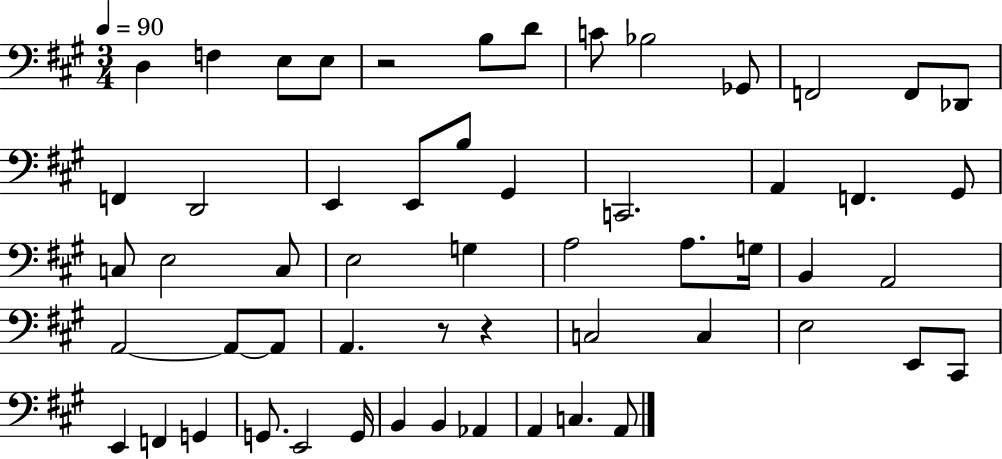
{
  \clef bass
  \numericTimeSignature
  \time 3/4
  \key a \major
  \tempo 4 = 90
  d4 f4 e8 e8 | r2 b8 d'8 | c'8 bes2 ges,8 | f,2 f,8 des,8 | \break f,4 d,2 | e,4 e,8 b8 gis,4 | c,2. | a,4 f,4. gis,8 | \break c8 e2 c8 | e2 g4 | a2 a8. g16 | b,4 a,2 | \break a,2~ a,8~ a,8 | a,4. r8 r4 | c2 c4 | e2 e,8 cis,8 | \break e,4 f,4 g,4 | g,8. e,2 g,16 | b,4 b,4 aes,4 | a,4 c4. a,8 | \break \bar "|."
}